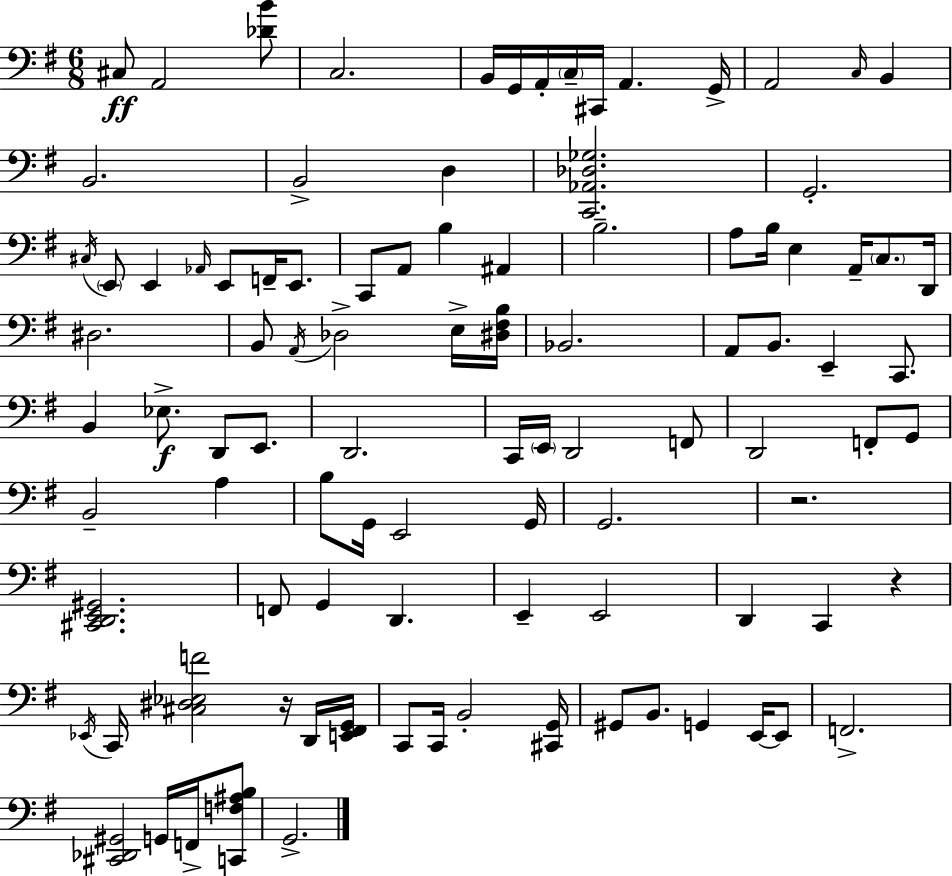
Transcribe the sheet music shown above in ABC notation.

X:1
T:
M:6/8
L:1/8
K:G clef=bass
!ff!^C, A,,4 [_DB] | C,6 | B,,/2 G,,/2 .A,,/2 !tenuto!C,/2 ^C,,/2 A,,3 !accent!G,,/2 | A,,4 {C,/2} B,,2 |
B,,6 | !accent!B,,4 D,2 | [C,,_A,,_D,_G,]6 | .G,,6 |
{/^C,/2} E,, E,,2 {_A,,/2} E,, !tenuto!=F,,/2 E,,3/2 | C,, A,, B,2 ^A,,2 | !tenuto!B,6 | A, B,/2 E,2 !tenuto!A,,/2 C,3/2 D,,/2 |
^D,6 | B,, {/A,,/2} !accent!_D,4 !accent!E,/2 [^D,F,B,]/2 | _B,,6 | A,, B,,3/2 !tenuto!E,,2 C,,3/2 |
B,,2 !f!!accent!_E,3/2 D,, =E,,3/2 | D,,6 | C,,/2 E,,/2 D,,4 =F,, | D,,4 .=F,, G,, |
!tenuto!B,,4 A,2 | B, G,,/2 E,,4 G,,/2 | G,,6 | z6 |
[^C,,D,,E,,^G,,]6 | =F,, G,,2 D,,3 | !tenuto!E,,2 E,,4 | D,,2 C,,2 z2 |
{/_E,,/2} C,,/2 [^C,^D,_E,=F]4 z/2 =D,,/2 [=E,,^F,,G,,]/2 | C,, C,,/2 .B,,4 [^C,,G,,]/2 | ^G,, B,,3/2 =G,,2 E,,/2- E,, | !accent!=F,,6 |
[^C,,_D,,^G,,]4 =G,,/2 !accent!=F,,/2 [=C,,=F,^A,B,] | !accent!G,,6 |]